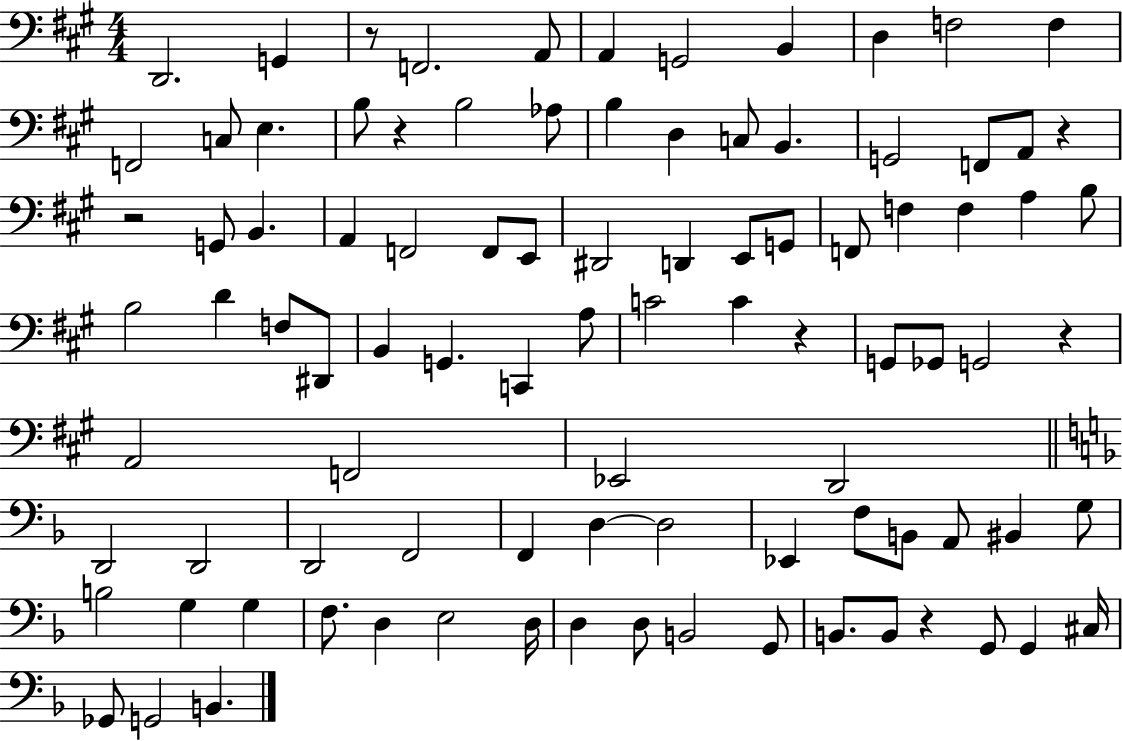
{
  \clef bass
  \numericTimeSignature
  \time 4/4
  \key a \major
  d,2. g,4 | r8 f,2. a,8 | a,4 g,2 b,4 | d4 f2 f4 | \break f,2 c8 e4. | b8 r4 b2 aes8 | b4 d4 c8 b,4. | g,2 f,8 a,8 r4 | \break r2 g,8 b,4. | a,4 f,2 f,8 e,8 | dis,2 d,4 e,8 g,8 | f,8 f4 f4 a4 b8 | \break b2 d'4 f8 dis,8 | b,4 g,4. c,4 a8 | c'2 c'4 r4 | g,8 ges,8 g,2 r4 | \break a,2 f,2 | ees,2 d,2 | \bar "||" \break \key f \major d,2 d,2 | d,2 f,2 | f,4 d4~ d2 | ees,4 f8 b,8 a,8 bis,4 g8 | \break b2 g4 g4 | f8. d4 e2 d16 | d4 d8 b,2 g,8 | b,8. b,8 r4 g,8 g,4 cis16 | \break ges,8 g,2 b,4. | \bar "|."
}